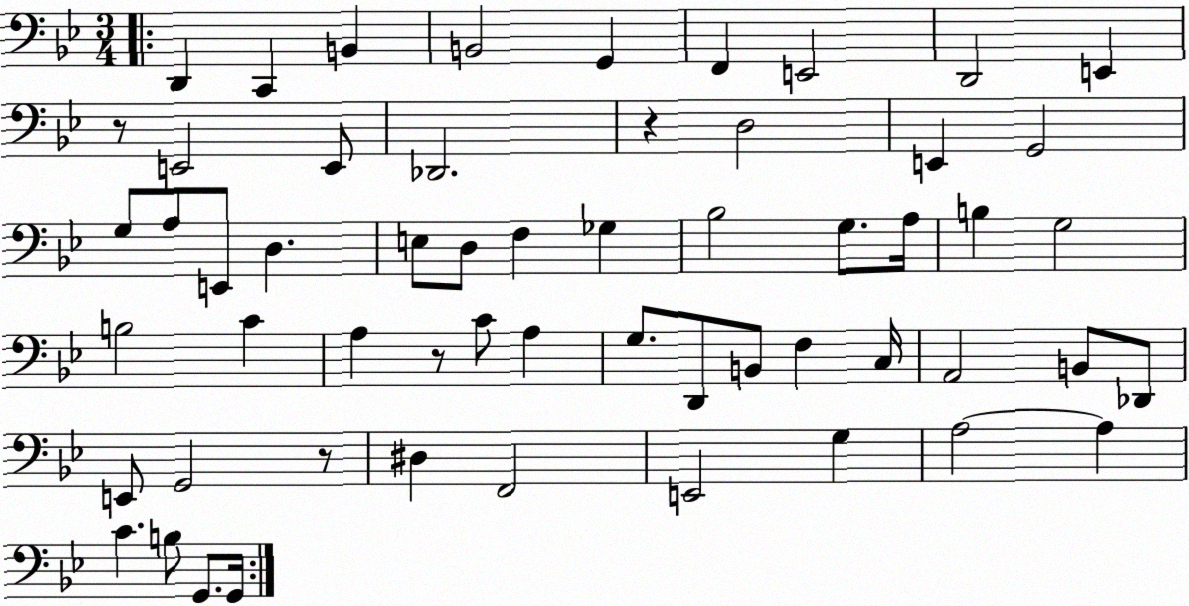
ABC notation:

X:1
T:
M:3/4
L:1/8
K:Bb clef=bass
|: D,,2 C,,2 =B,,2 | =B,,4 G,,2 | F,,2 =E,,4 | D,,4 =E,,2 |
z =E,,4 =E,, | _D,,6 | z2 D,4 | =E,,2 G,,4 |
G, A, =E,, D,3 | =E, D, F,2 _G,2 | B,4 G,3/2 A,/2 | =B,2 G,4 |
=B,4 C2 | A,2 z C A,2 | G,3/2 D,, =B,, F,2 C,/2 | A,,4 =B,, _D,, |
=E,, G,,4 z | ^D,2 F,,4 | =E,,4 G,2 | A,4- A,2 |
C3 =B, G,,3/2 G,,/2 :|